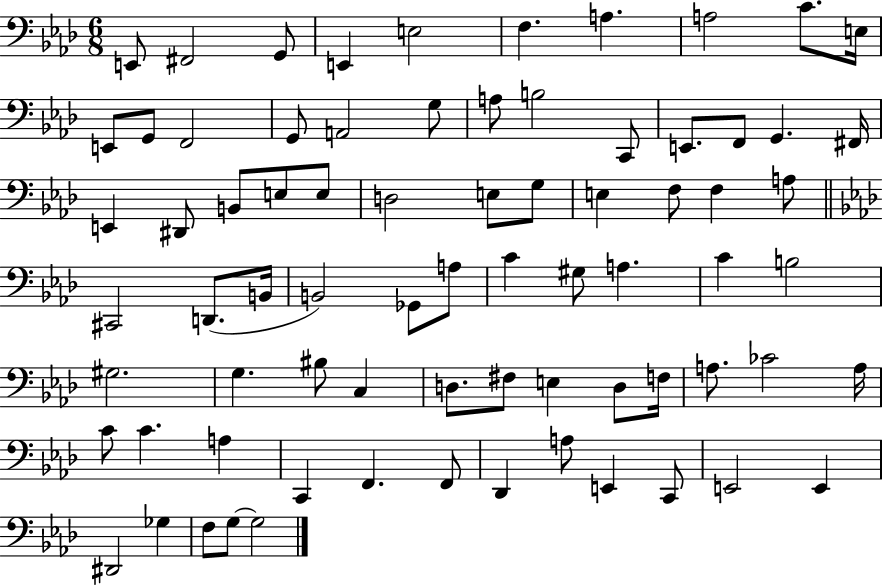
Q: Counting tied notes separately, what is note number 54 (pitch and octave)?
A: D3